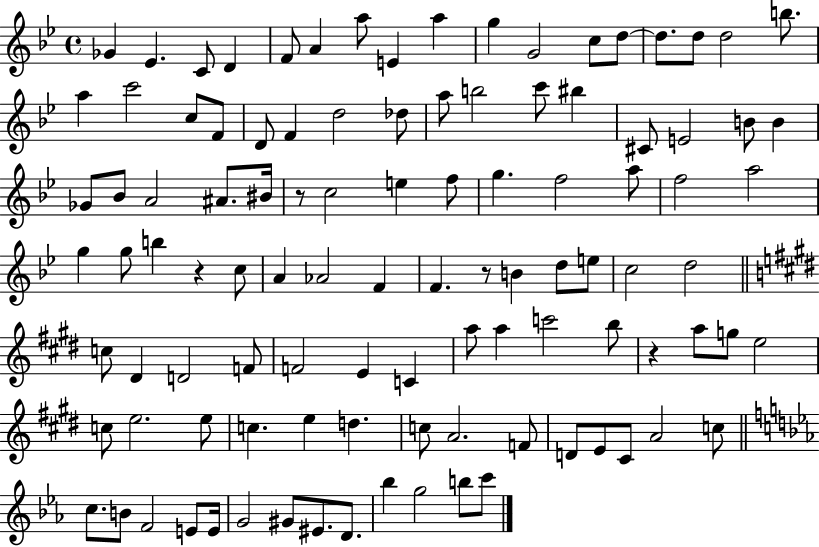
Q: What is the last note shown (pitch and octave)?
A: C6